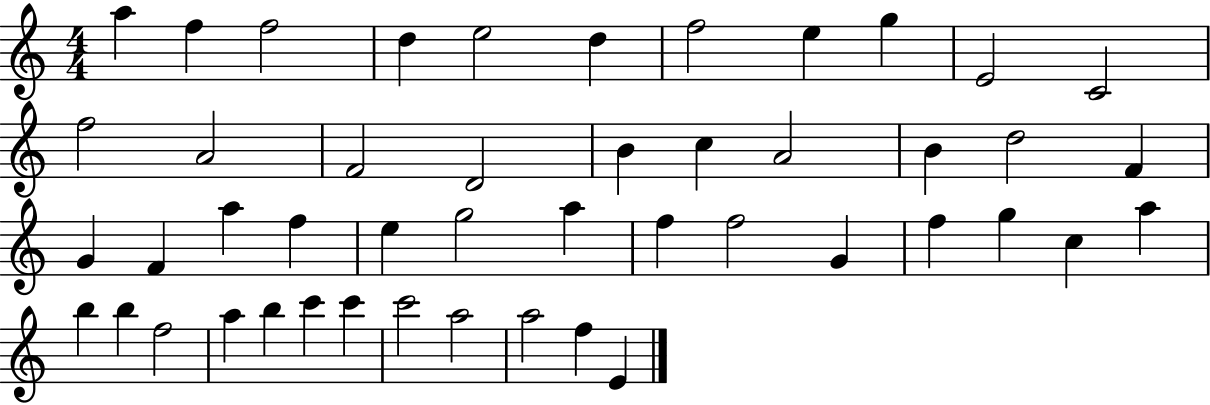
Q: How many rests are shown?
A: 0